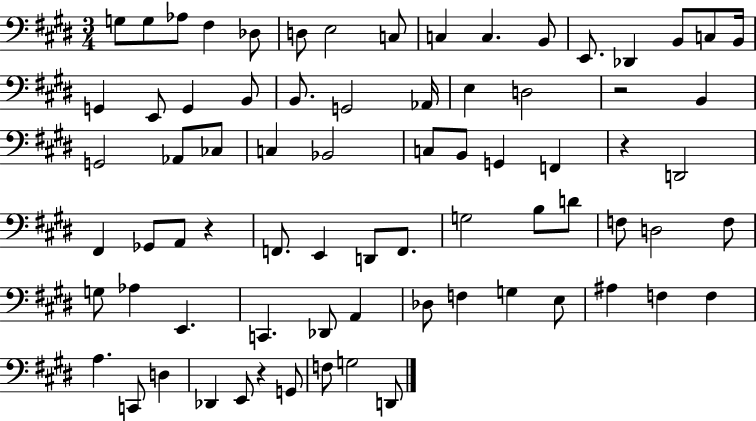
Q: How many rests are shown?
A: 4